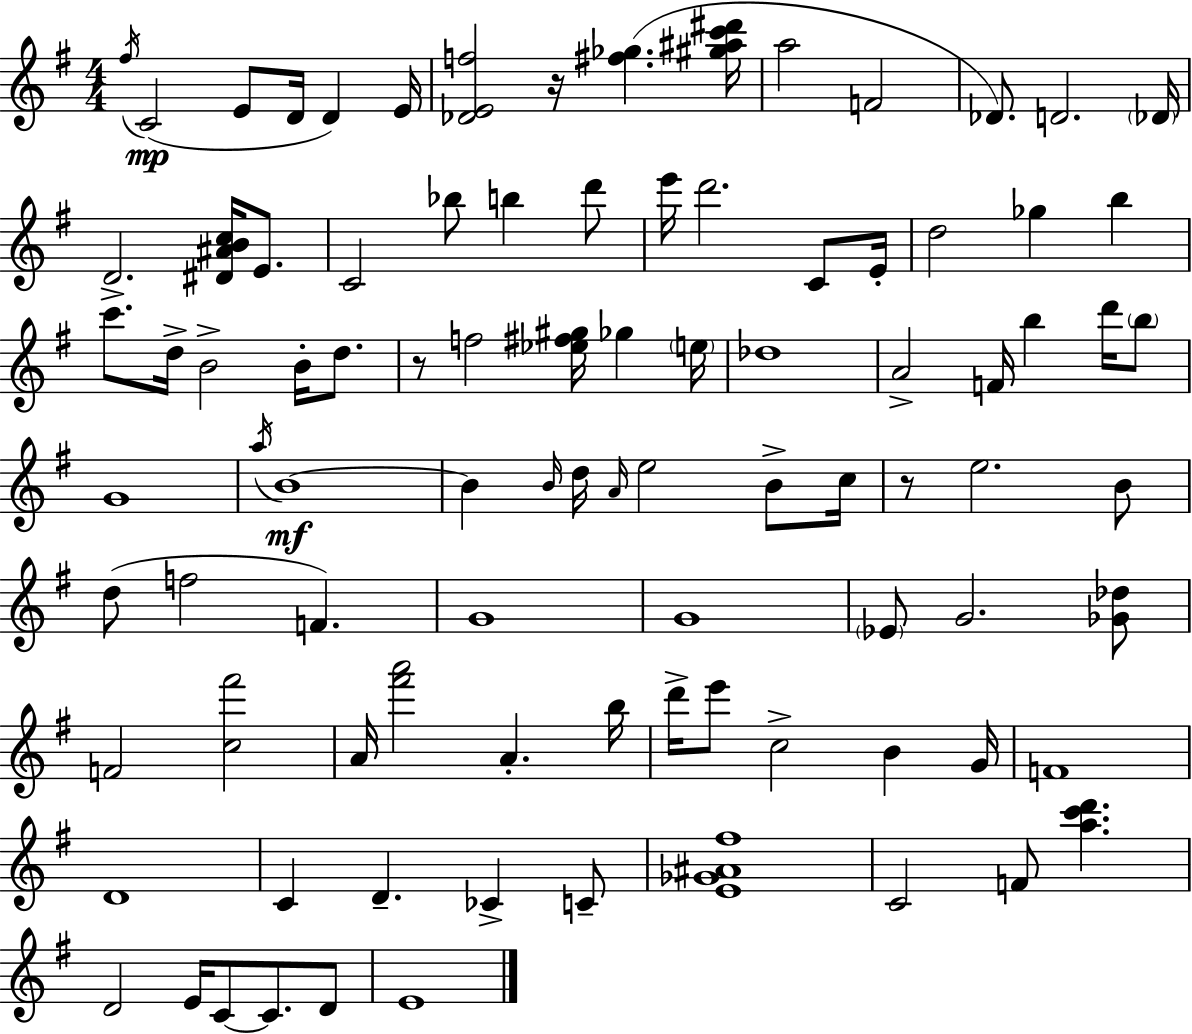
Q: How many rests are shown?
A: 3